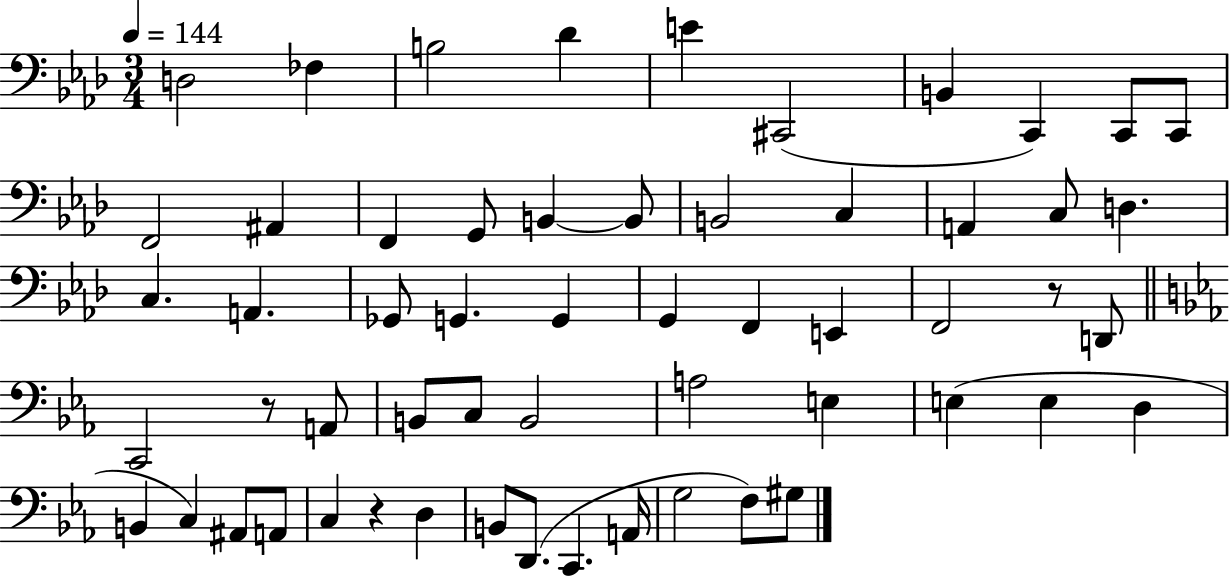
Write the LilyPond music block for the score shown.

{
  \clef bass
  \numericTimeSignature
  \time 3/4
  \key aes \major
  \tempo 4 = 144
  d2 fes4 | b2 des'4 | e'4 cis,2( | b,4 c,4) c,8 c,8 | \break f,2 ais,4 | f,4 g,8 b,4~ b,8 | b,2 c4 | a,4 c8 d4. | \break c4. a,4. | ges,8 g,4. g,4 | g,4 f,4 e,4 | f,2 r8 d,8 | \break \bar "||" \break \key c \minor c,2 r8 a,8 | b,8 c8 b,2 | a2 e4 | e4( e4 d4 | \break b,4 c4) ais,8 a,8 | c4 r4 d4 | b,8 d,8.( c,4. a,16 | g2 f8) gis8 | \break \bar "|."
}